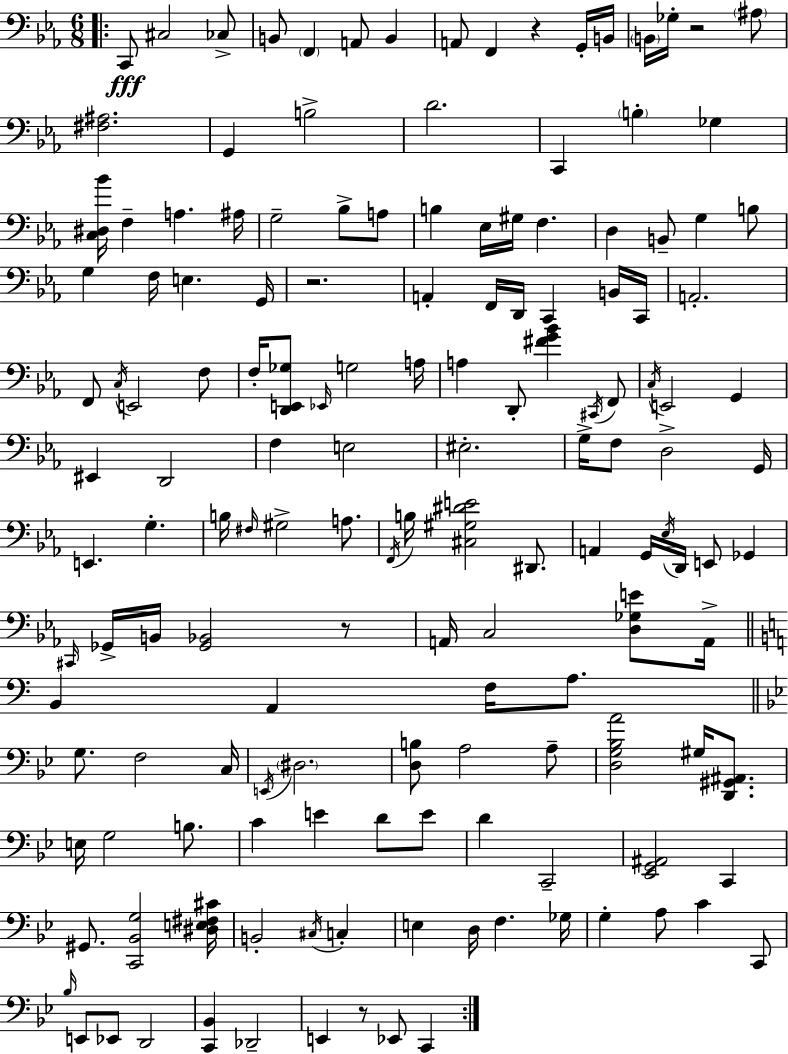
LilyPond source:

{
  \clef bass
  \numericTimeSignature
  \time 6/8
  \key ees \major
  \repeat volta 2 { \bar ".|:" c,8\fff cis2 ces8-> | b,8 \parenthesize f,4 a,8 b,4 | a,8 f,4 r4 g,16-. b,16 | \parenthesize b,16 ges16-. r2 \parenthesize ais8 | \break <fis ais>2. | g,4 b2-> | d'2. | c,4 \parenthesize b4-. ges4 | \break <c dis bes'>16 f4-- a4. ais16 | g2-- bes8-> a8 | b4 ees16 gis16 f4. | d4 b,8-- g4 b8 | \break g4 f16 e4. g,16 | r2. | a,4-. f,16 d,16 c,4 b,16 c,16 | a,2.-. | \break f,8 \acciaccatura { c16 } e,2 f8 | f16-. <d, e, ges>8 \grace { ees,16 } g2 a16 | a4 d,8-. <fis' g' bes'>4 \acciaccatura { cis,16 } f,8 | \acciaccatura { c16 } e,2 g,4 | \break eis,4 d,2 | f4 e2 | eis2.-. | g16-> f8 d2-> g,16 | \break e,4. g4.-. | b16 \grace { fis16 } gis2-> a8. | \acciaccatura { f,16 } b16 <cis gis dis' e'>2 dis,8. | a,4 g,16 \acciaccatura { ees16 } d,16 e,8 ges,4 | \break \grace { cis,16 } ges,16-> b,16 <ges, bes,>2 r8 | a,16 c2 <d ges e'>8 a,16-> | \bar "||" \break \key c \major b,4 a,4 f16 a8. | \bar "||" \break \key bes \major g8. f2 c16 | \acciaccatura { e,16 } \parenthesize dis2. | <d b>8 a2 a8-- | <d g bes a'>2 gis16 <d, gis, ais,>8. | \break e16 g2 b8. | c'4 e'4 d'8 e'8 | d'4 c,2-- | <ees, g, ais,>2 c,4 | \break gis,8. <c, bes, g>2 <dis e fis cis'>16 | b,2-. \acciaccatura { cis16 } c4-. | e4 d16 f4. ges16 | g4-. a8 c'4 c,8 | \break \grace { bes16 } e,8 ees,8 d,2 | <c, bes,>4 des,2-- | e,4 r8 ees,8 c,4 | }
}